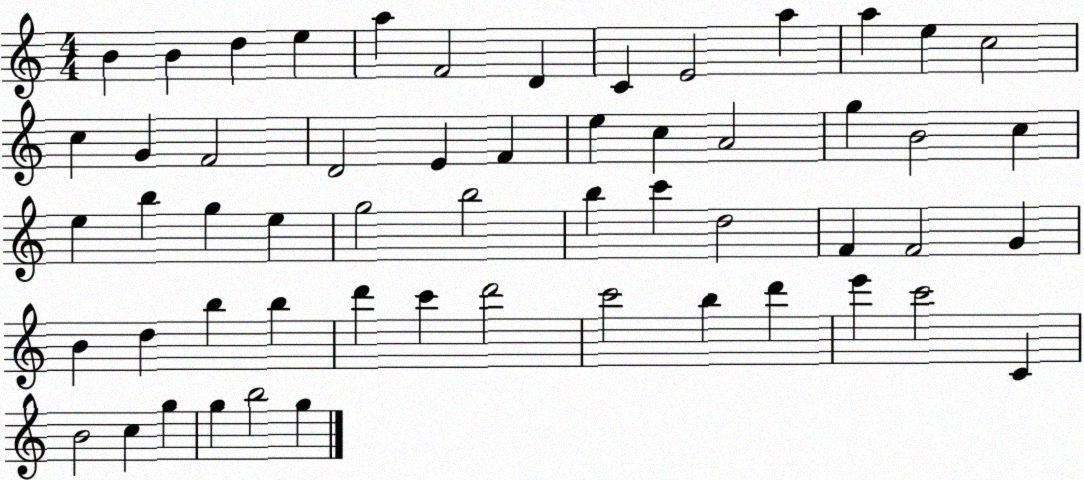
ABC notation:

X:1
T:
M:4/4
L:1/8
K:C
B2 B2 d2 e2 | a2 F4 D2 | C2 E4 a2 | a2 e2 c4 |
c2 G2 F4 | D4 E2 F2 | e2 c2 A4 | g2 B4 c2 |
e2 b2 g2 e2 | g4 b4 | b2 c'2 d4 | F2 F4 G2 |
B2 d2 b2 b2 | d'2 c'2 d'4 | c'4 b2 d'2 | e'2 c'4 C2 |
B4 c2 g2 | g2 b4 g2 |]